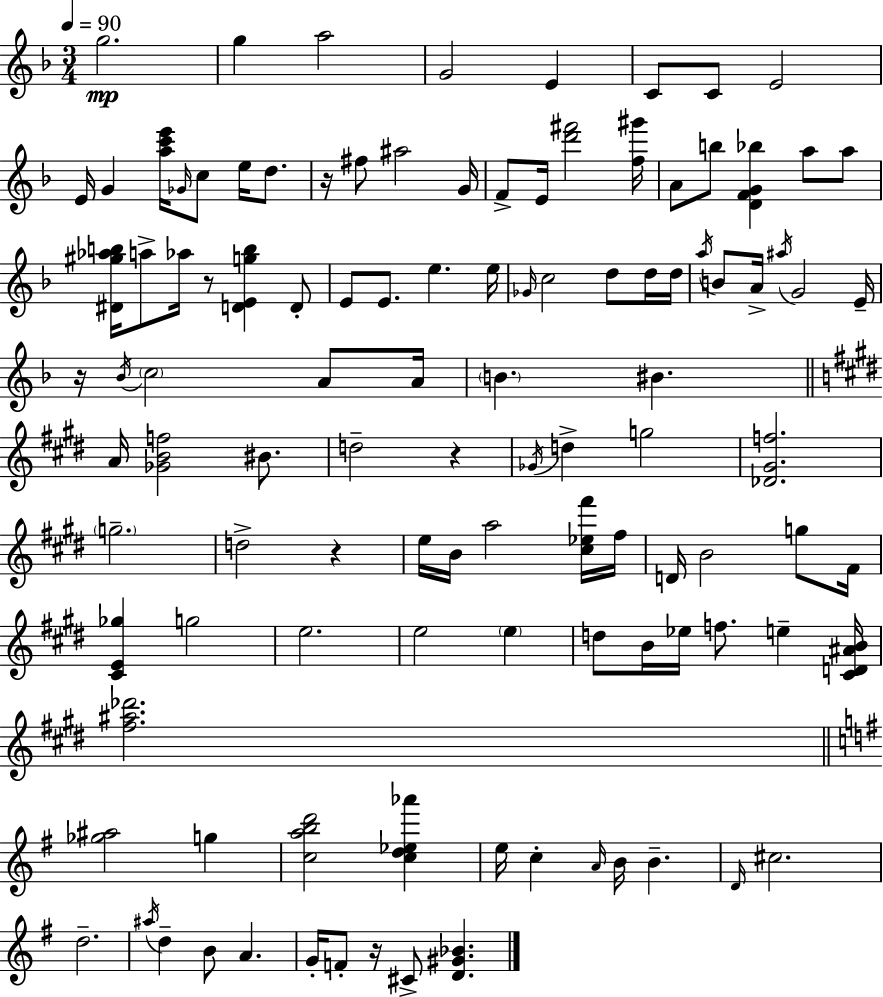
X:1
T:
M:3/4
L:1/8
Q:1/4=90
K:Dm
!mp!g6 | g2 a4 | G4 E2 | C C E4 |
E/2 G2 [ac'e']/2 {_G/2} c e/2 d3/2 | z/2 ^f ^a4 G/2 | !accent!F E/2 [d'^f']4 [=f^g']/2 | A =b [DFG_b]2 a a |
[^D^g_a=b]/2 !accent!=a _a/2 z [=DE=g=b]2 .=D | E E3/2 e3 e/2 | {_G/2} c4 d d/2 d/2 | {/a/2} =B !accent!A/2 {/^a/2} G4 !tenuto!E/2 |
z/2 {/B/2} c4 A A/2 | =B3 ^B3 ||
K:E
A/2 [_GB=f]4 ^B3/2 | !tenuto!=d4 z2 | {/_G/2} !accent!=d2 =g4 | [_DG=f]6 |
!tenuto!=g6 | !accent!=d4 z2 | e/2 B/2 a4 [c_ef']/2 f/2 | =D/2 B4 =g F/2 |
[CE_g]2 =g4 | e6 | e4 e2 | =d B/2 _e/2 =f3/2 !tenuto!=e2 [C=D^AB]/2 |
[f^a_d']6 ||
K:Em
[_g^a]4 =g2 | [cabd']4 [cd_e_a']2 | e/2 .c2 {A/2} B/2 !tenuto!B3 | {D/2} ^c6 |
!tenuto!d6 | {/^a/2} !tenuto!d2 B =A3 | .G/2 .=F z/2 !accent!^C [D^G_B]3 |]